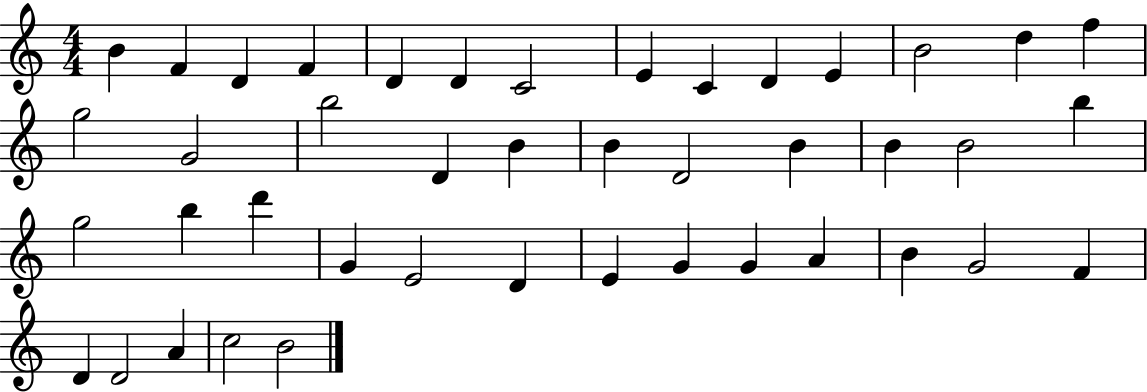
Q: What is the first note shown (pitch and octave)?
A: B4